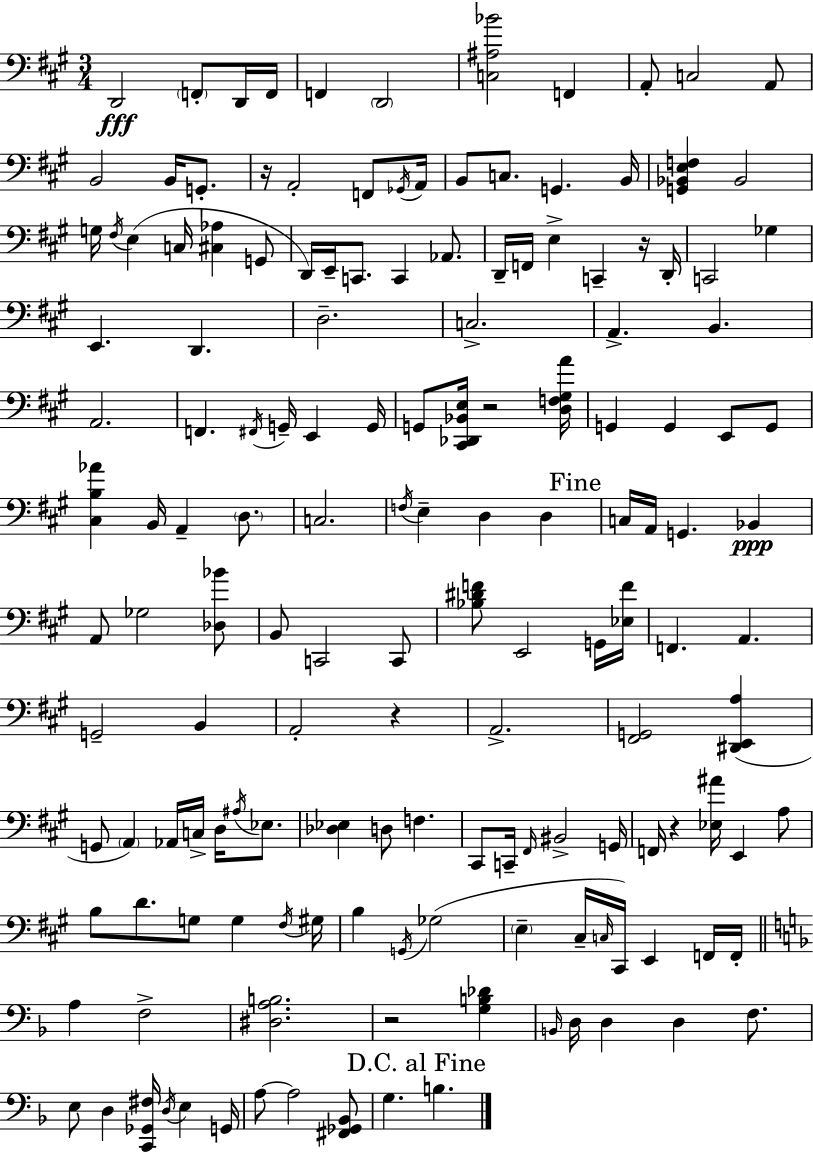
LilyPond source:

{
  \clef bass
  \numericTimeSignature
  \time 3/4
  \key a \major
  d,2\fff \parenthesize f,8-. d,16 f,16 | f,4 \parenthesize d,2 | <c ais bes'>2 f,4 | a,8-. c2 a,8 | \break b,2 b,16 g,8.-. | r16 a,2-. f,8 \acciaccatura { ges,16 } a,16 | b,8 c8. g,4. b,16 | <g, bes, e f>4 bes,2 | \break g16 \acciaccatura { fis16 } e4( c16 <cis aes>4 g,8 | d,16) e,16-- c,8. c,4 aes,8. | d,16-- f,16 e4-> c,4-- r16 d,16-. | c,2 ges4 | \break e,4. d,4. | d2.-- | c2.-> | a,4.-> b,4. | \break a,2. | f,4. \acciaccatura { fis,16 } g,16-- e,4 g,16 | g,8 <cis, des, bes, e>16 r2 <d f gis a'>16 | g,4 g,4 e,8 g,8 | \break <cis b aes'>4 b,16 a,4-- \parenthesize d8. | c2. | \acciaccatura { f16 } e4-- d4 d4 | \once \override Score.RehearsalMark.break-visibility = #begin-of-line-invisible \once \override Score.RehearsalMark.self-alignment-X = #RIGHT \mark "Fine" c16 a,16 g,4. bes,4\ppp | \break a,8 ges2 <des bes'>8 | b,8 c,2 c,8 | <bes dis' f'>8 e,2 g,16 <ees f'>16 | f,4. a,4. | \break g,2-- b,4 | a,2-. r4 | a,2.-> | <fis, g,>2 <dis, e, a>4( | \break g,8 \parenthesize a,4) aes,16 c16-> d16 \acciaccatura { ais16 } ees8. | <des ees>4 d8 f4. | cis,8 c,16-- \grace { fis,16 } bis,2-> g,16 | f,16 r4 <ees ais'>16 e,4 a8 | \break b8 d'8. g8 g4 \acciaccatura { fis16 } gis16 | b4 \acciaccatura { g,16 } ges2( | \parenthesize e4-- cis16-- \grace { c16 } cis,16) e,4 f,16 f,16-. | \bar "||" \break \key f \major a4 f2-> | <dis a b>2. | r2 <g b des'>4 | \grace { b,16 } d16 d4 d4 f8. | \break e8 d4 <c, ges, fis>16 \acciaccatura { d16 } e4 g,16 | a8~ a2 <fis, ges, bes,>8 | g4. b4. | \once \override Score.RehearsalMark.break-visibility = #begin-of-line-invisible \once \override Score.RehearsalMark.self-alignment-X = #RIGHT \mark "D.C. al Fine" \bar "|."
}